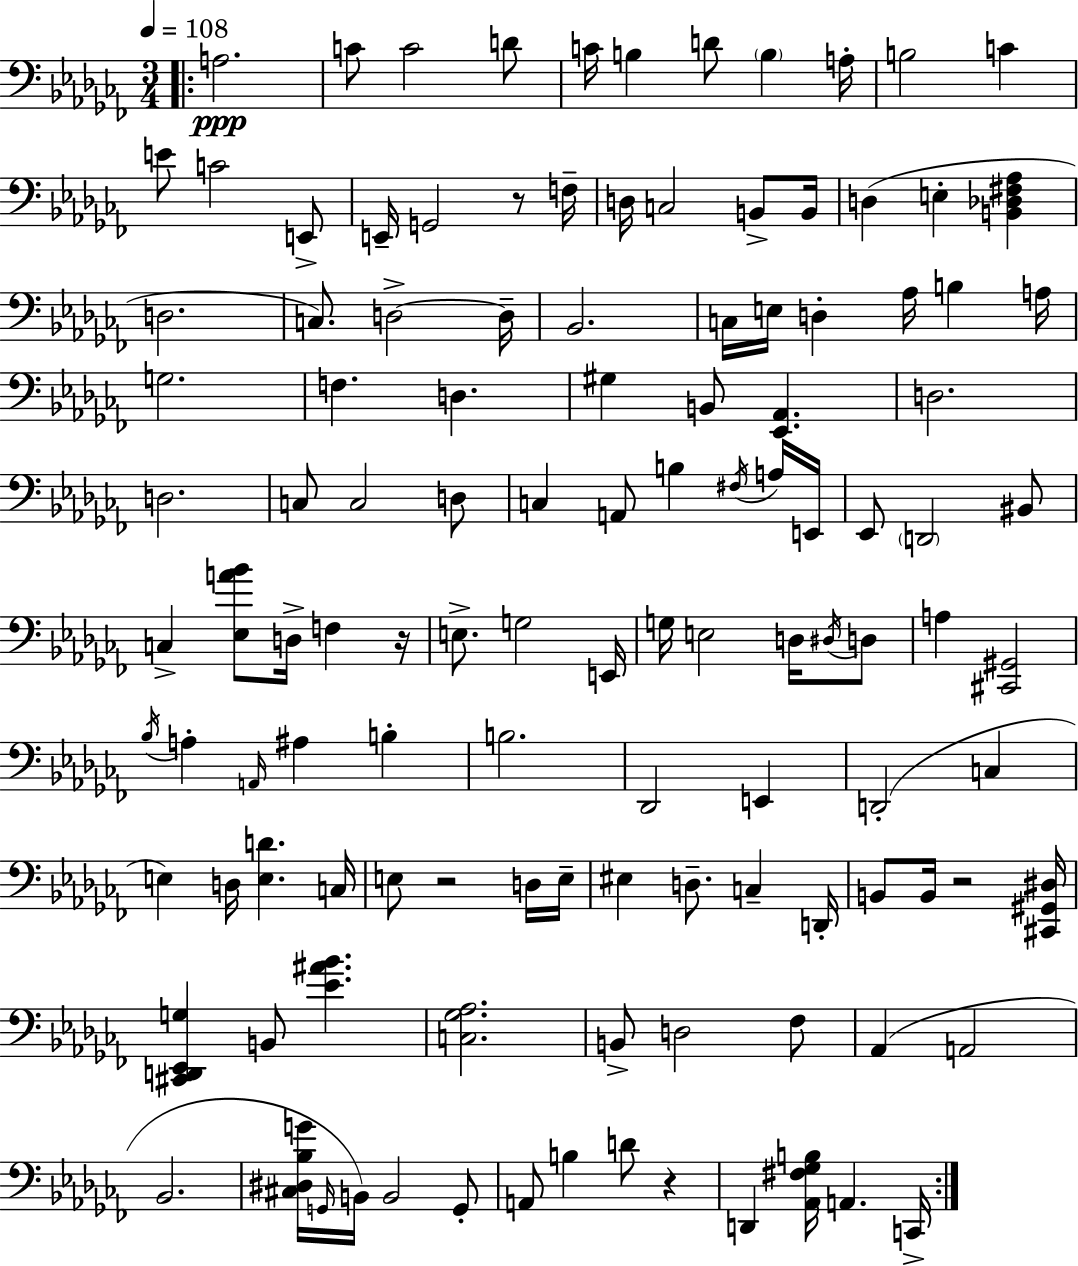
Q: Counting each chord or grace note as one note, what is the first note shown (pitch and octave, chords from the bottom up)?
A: A3